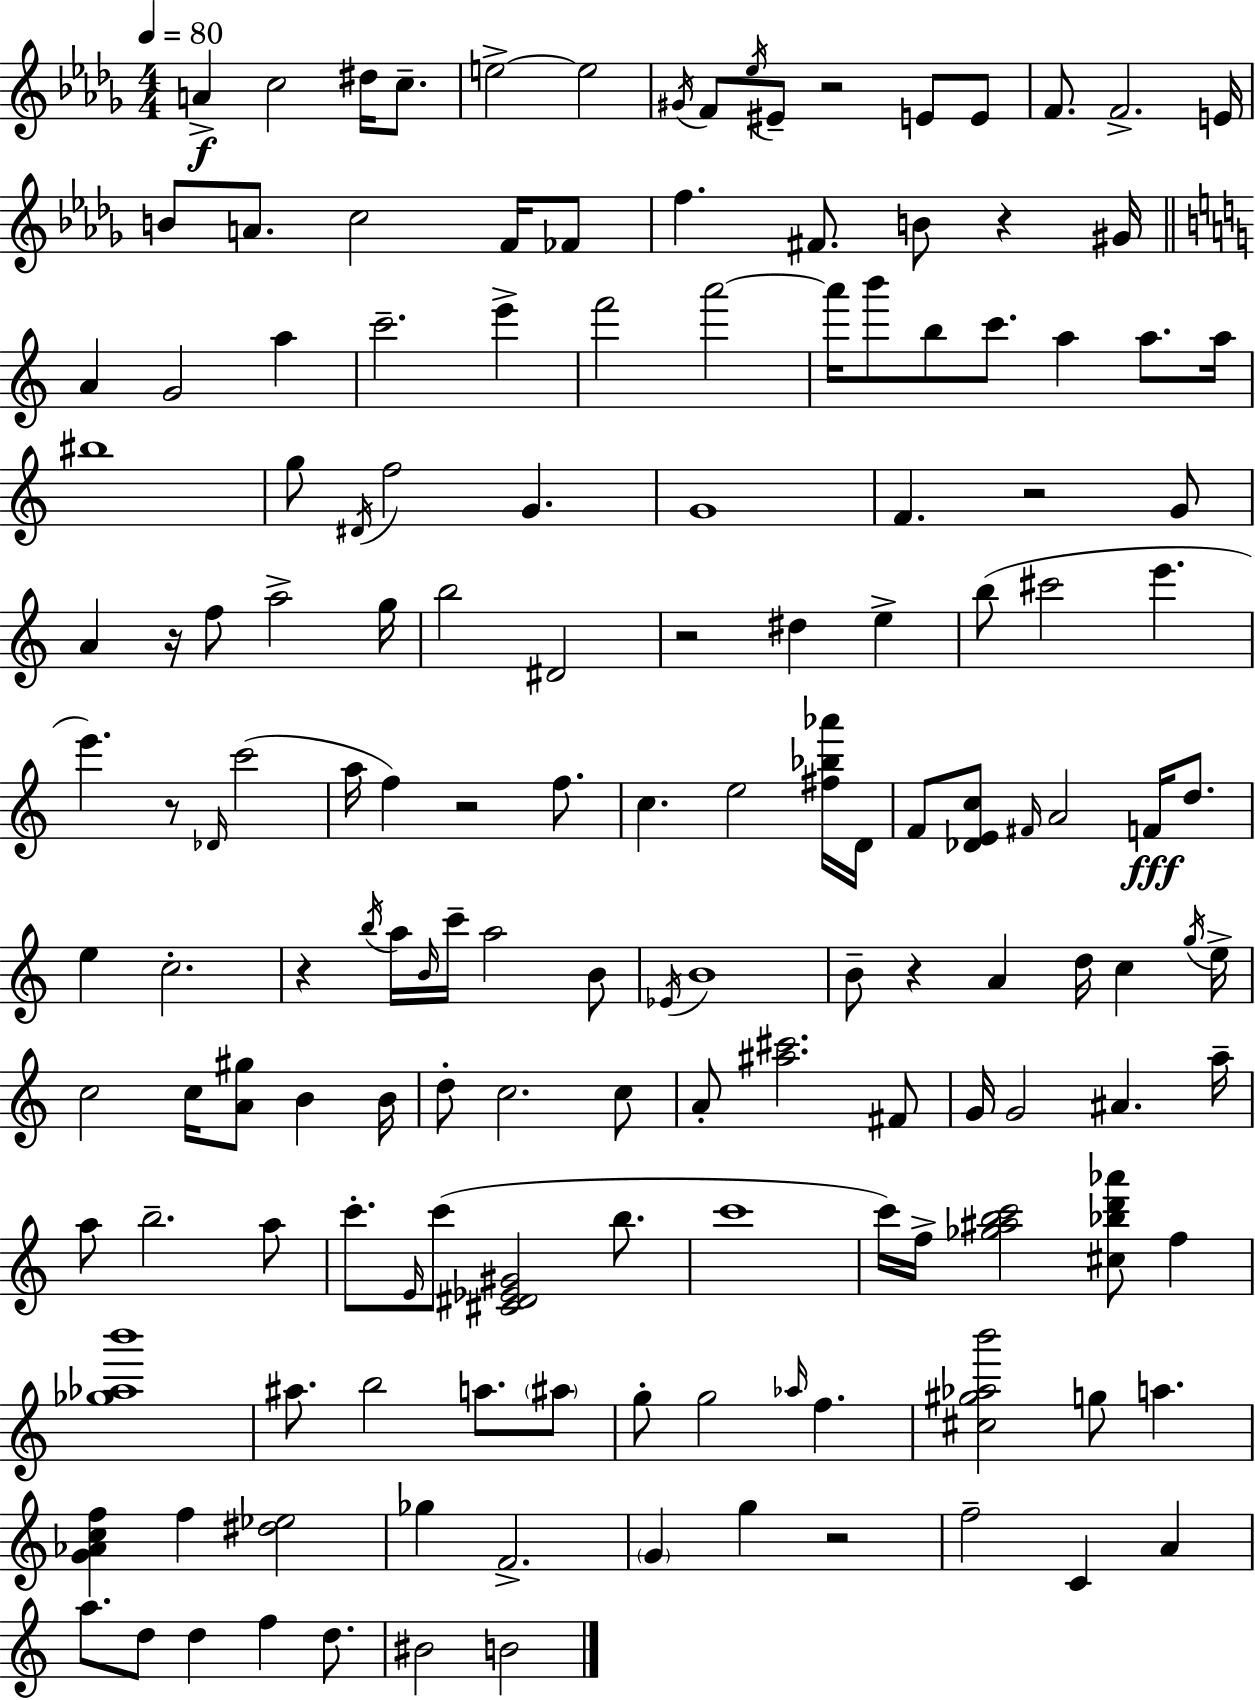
A4/q C5/h D#5/s C5/e. E5/h E5/h {G#4/s} F4/e {Eb5/s} E#4/e R/h E4/e E4/e F4/e. F4/h. E4/s B4/e A4/e. C5/h F4/s Fb4/e F5/q. F#4/e. B4/e R/q G#4/s A4/q G4/h A5/q C6/h. E6/q F6/h A6/h A6/s B6/e B5/e C6/e. A5/q A5/e. A5/s B#5/w G5/e {D#4/s} F5/h G4/q. G4/w F4/q. R/h G4/e A4/q R/s F5/e A5/h G5/s B5/h D#4/h R/h D#5/q E5/q B5/e C#6/h E6/q. E6/q. R/e {Db4/s} C6/h A5/s F5/q R/h F5/e. C5/q. E5/h [F#5,Bb5,Ab6]/s D4/s F4/e [Db4,E4,C5]/e {F#4/s} A4/h F4/s D5/e. E5/q C5/h. R/q {B5/s} A5/s {B4/s} C6/s A5/h B4/e {Eb4/s} B4/w B4/e R/q A4/q D5/s C5/q {G5/s} E5/s C5/h C5/s [A4,G#5]/e B4/q B4/s D5/e C5/h. C5/e A4/e [A#5,C#6]/h. F#4/e G4/s G4/h A#4/q. A5/s A5/e B5/h. A5/e C6/e. {E4/s} C6/e [C#4,D#4,Eb4,G#4]/h B5/e. C6/w C6/s F5/s [Gb5,A#5,B5,C6]/h [C#5,Bb5,D6,Ab6]/e F5/q [Gb5,Ab5,B6]/w A#5/e. B5/h A5/e. A#5/e G5/e G5/h {Ab5/s} F5/q. [C#5,G#5,Ab5,B6]/h G5/e A5/q. [G4,Ab4,C5,F5]/q F5/q [D#5,Eb5]/h Gb5/q F4/h. G4/q G5/q R/h F5/h C4/q A4/q A5/e. D5/e D5/q F5/q D5/e. B#4/h B4/h